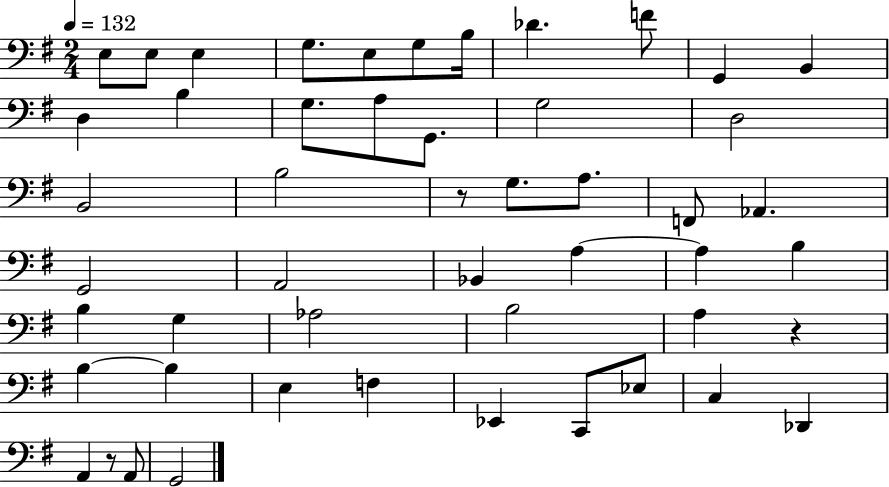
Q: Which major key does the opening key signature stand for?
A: G major